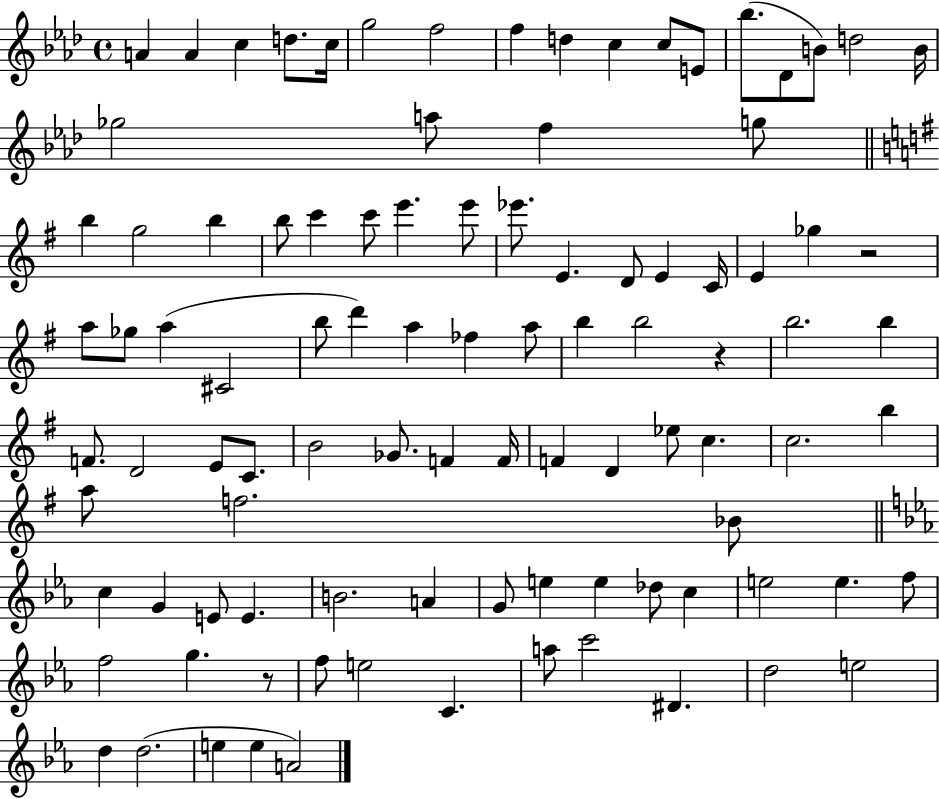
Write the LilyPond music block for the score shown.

{
  \clef treble
  \time 4/4
  \defaultTimeSignature
  \key aes \major
  a'4 a'4 c''4 d''8. c''16 | g''2 f''2 | f''4 d''4 c''4 c''8 e'8 | bes''8.( des'8 b'8) d''2 b'16 | \break ges''2 a''8 f''4 g''8 | \bar "||" \break \key g \major b''4 g''2 b''4 | b''8 c'''4 c'''8 e'''4. e'''8 | ees'''8. e'4. d'8 e'4 c'16 | e'4 ges''4 r2 | \break a''8 ges''8 a''4( cis'2 | b''8 d'''4) a''4 fes''4 a''8 | b''4 b''2 r4 | b''2. b''4 | \break f'8. d'2 e'8 c'8. | b'2 ges'8. f'4 f'16 | f'4 d'4 ees''8 c''4. | c''2. b''4 | \break a''8 f''2. bes'8 | \bar "||" \break \key ees \major c''4 g'4 e'8 e'4. | b'2. a'4 | g'8 e''4 e''4 des''8 c''4 | e''2 e''4. f''8 | \break f''2 g''4. r8 | f''8 e''2 c'4. | a''8 c'''2 dis'4. | d''2 e''2 | \break d''4 d''2.( | e''4 e''4 a'2) | \bar "|."
}